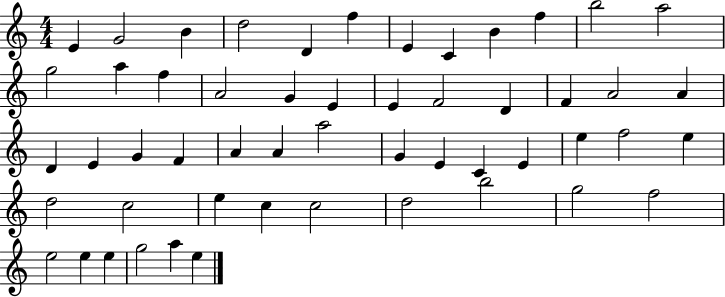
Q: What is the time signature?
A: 4/4